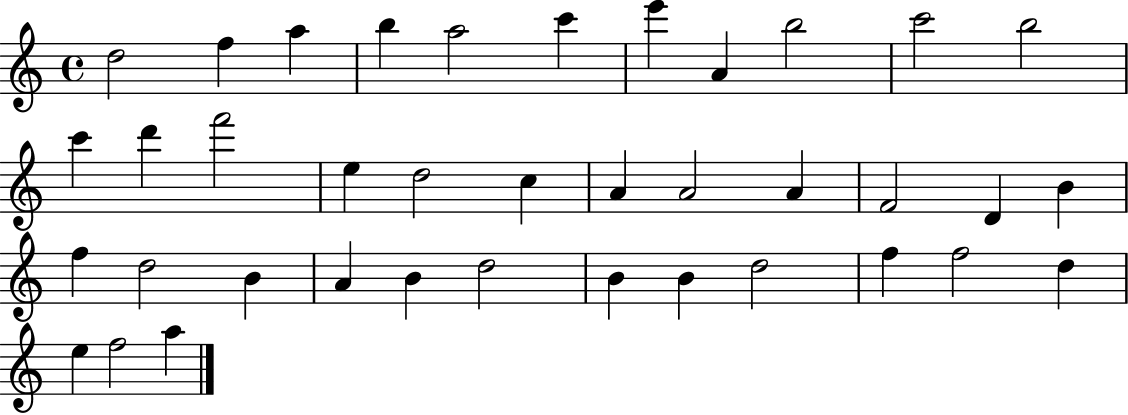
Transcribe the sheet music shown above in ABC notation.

X:1
T:
M:C
L:1/8
K:C
d4 f2 a2 | b2 a4 c'2 | e'2 A2 b4 | c'4 b4 |
c'2 d'2 f'4 | e2 d4 c2 | A2 A4 A2 | F4 D2 B2 |
f2 d4 B2 | A2 B2 d4 | B2 B2 d4 | f2 f4 d2 |
e2 f4 a2 |]